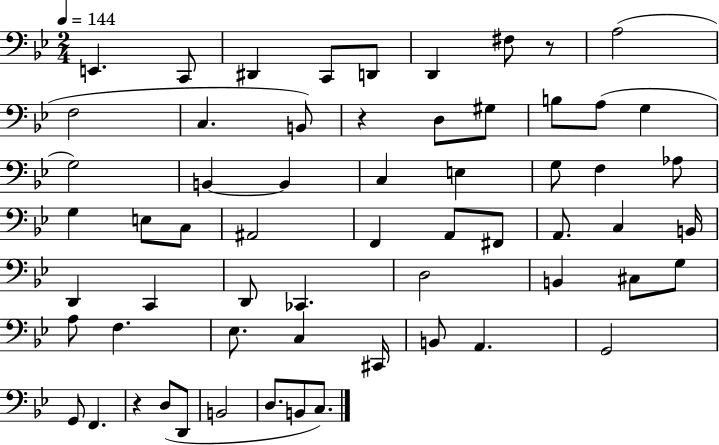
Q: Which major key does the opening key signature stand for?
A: Bb major